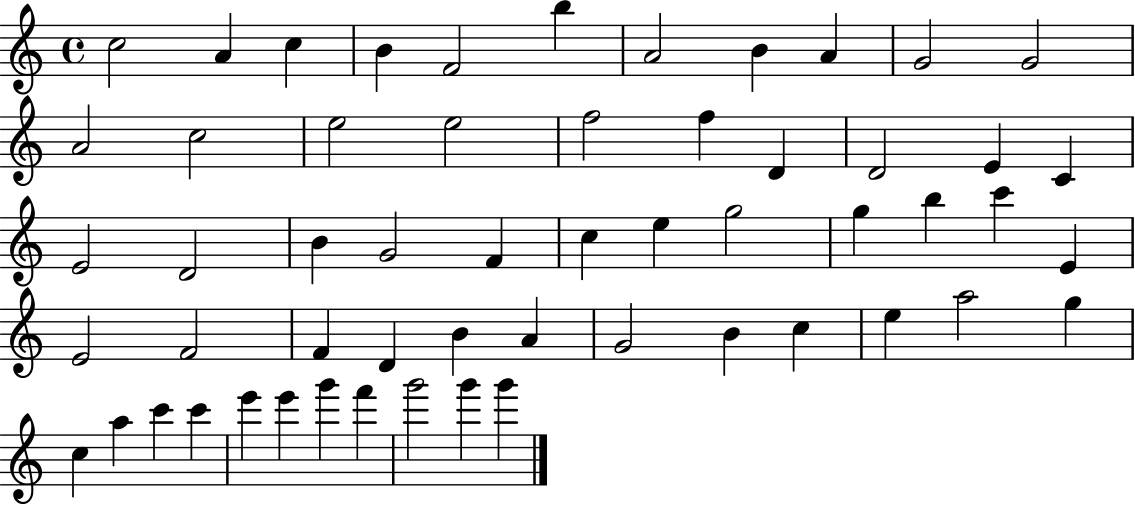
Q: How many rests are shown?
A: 0